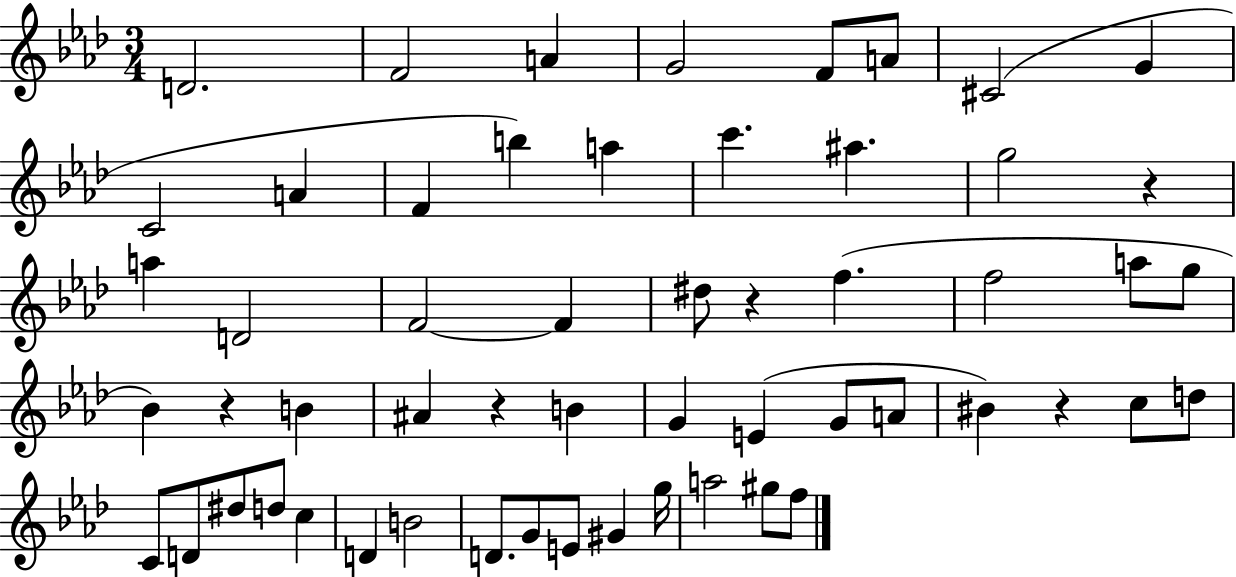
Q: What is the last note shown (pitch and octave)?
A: F5